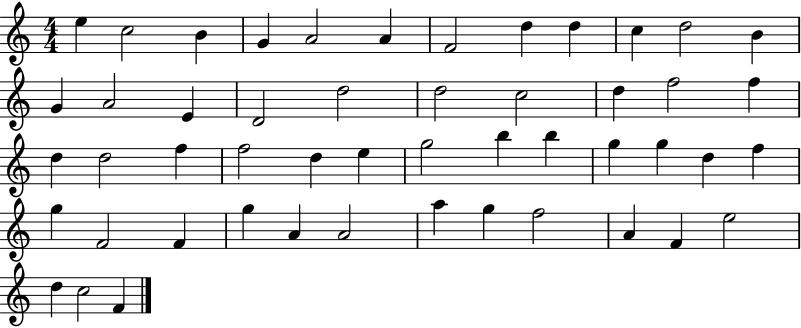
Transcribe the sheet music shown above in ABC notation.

X:1
T:
M:4/4
L:1/8
K:C
e2 c4 B2 | G2 A4 A2 | F4 d2 d2 | c2 d4 B2 |
G2 A4 E2 | D4 d4 | d4 c4 | d2 f4 f2 |
d2 d4 f2 | f4 d2 e2 | g4 b2 b2 | g2 g2 d2 f2 |
g2 F4 F2 | g2 A2 A4 | a2 g2 f4 | A2 F2 e4 |
d2 c4 F2 |]